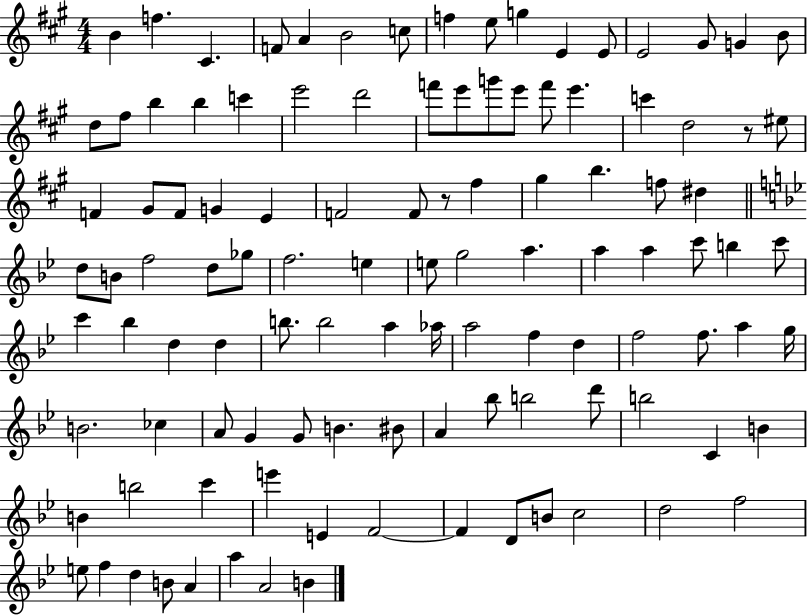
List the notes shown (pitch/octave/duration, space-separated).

B4/q F5/q. C#4/q. F4/e A4/q B4/h C5/e F5/q E5/e G5/q E4/q E4/e E4/h G#4/e G4/q B4/e D5/e F#5/e B5/q B5/q C6/q E6/h D6/h F6/e E6/e G6/e E6/e F6/e E6/q. C6/q D5/h R/e E#5/e F4/q G#4/e F4/e G4/q E4/q F4/h F4/e R/e F#5/q G#5/q B5/q. F5/e D#5/q D5/e B4/e F5/h D5/e Gb5/e F5/h. E5/q E5/e G5/h A5/q. A5/q A5/q C6/e B5/q C6/e C6/q Bb5/q D5/q D5/q B5/e. B5/h A5/q Ab5/s A5/h F5/q D5/q F5/h F5/e. A5/q G5/s B4/h. Cb5/q A4/e G4/q G4/e B4/q. B#4/e A4/q Bb5/e B5/h D6/e B5/h C4/q B4/q B4/q B5/h C6/q E6/q E4/q F4/h F4/q D4/e B4/e C5/h D5/h F5/h E5/e F5/q D5/q B4/e A4/q A5/q A4/h B4/q